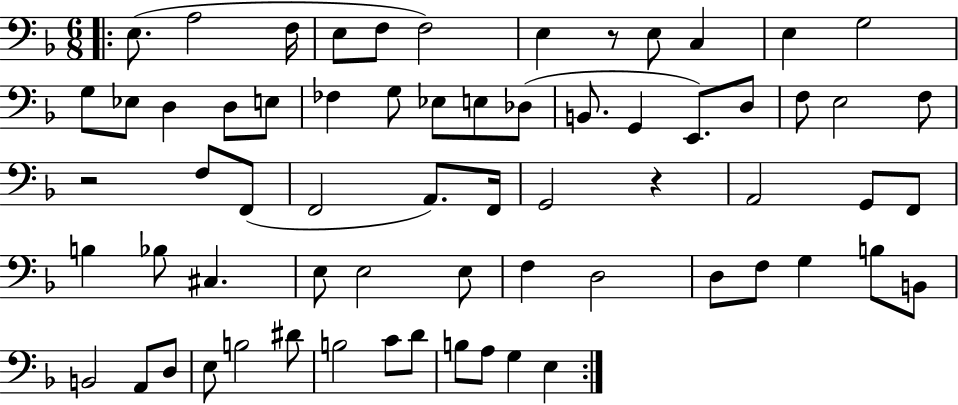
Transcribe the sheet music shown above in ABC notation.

X:1
T:
M:6/8
L:1/8
K:F clef=bass
|: (E,3/2 A,4 F,/2 | E, F, F,4) | E,2 z E, C,2 | E,2 G,4 |
G, _E, D,2 D, =E, | _F,2 G, _E, =E, (_D, | =B,,3/2 G,,2 E,,3/2) D, | F, E,4 F, |
z4 F, (F,, | F,,4 A,,3/2) F,,/2 | G,,4 z2 | A,,4 G,, F,, |
=B,2 _B, ^C,3 | E, E,4 E, | F,2 D,4 | D, F, G,2 =B, =B,, |
=B,,4 A,, D, | E, =B,4 ^D | =B,4 C D | =B, A, G,2 E,2 :|